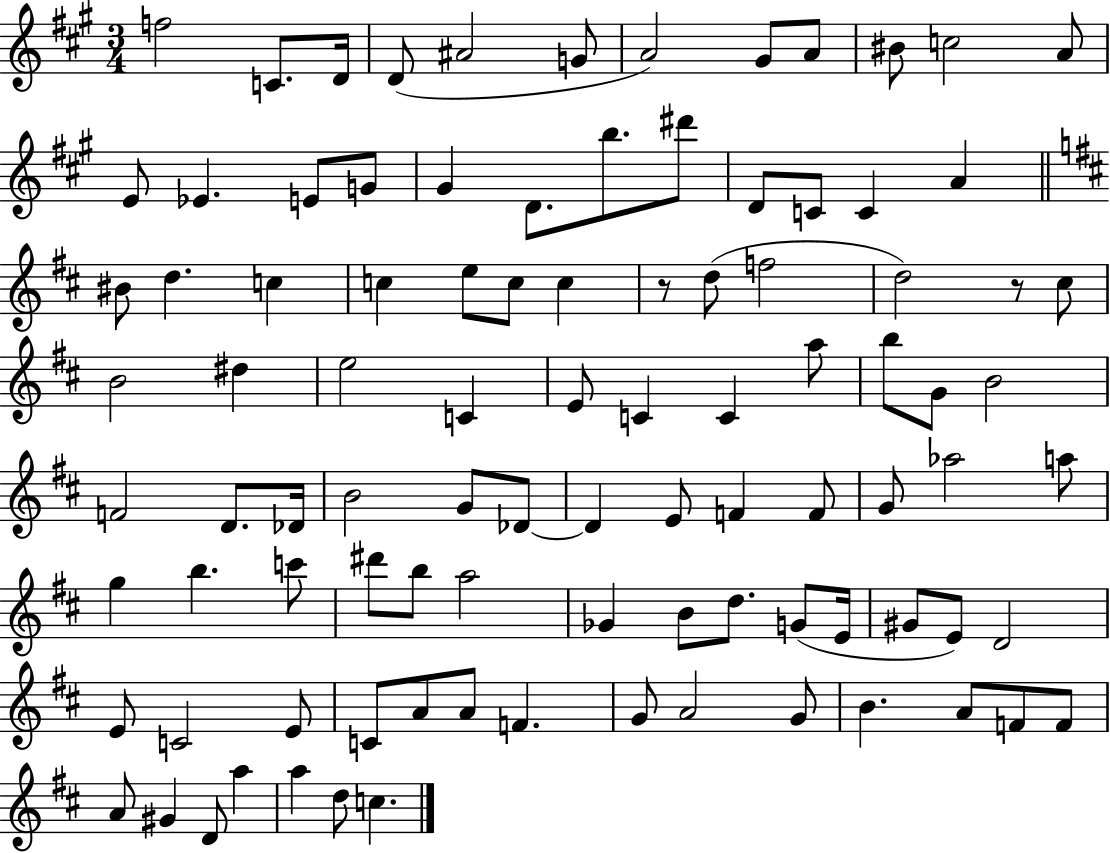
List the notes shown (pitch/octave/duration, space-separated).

F5/h C4/e. D4/s D4/e A#4/h G4/e A4/h G#4/e A4/e B#4/e C5/h A4/e E4/e Eb4/q. E4/e G4/e G#4/q D4/e. B5/e. D#6/e D4/e C4/e C4/q A4/q B#4/e D5/q. C5/q C5/q E5/e C5/e C5/q R/e D5/e F5/h D5/h R/e C#5/e B4/h D#5/q E5/h C4/q E4/e C4/q C4/q A5/e B5/e G4/e B4/h F4/h D4/e. Db4/s B4/h G4/e Db4/e Db4/q E4/e F4/q F4/e G4/e Ab5/h A5/e G5/q B5/q. C6/e D#6/e B5/e A5/h Gb4/q B4/e D5/e. G4/e E4/s G#4/e E4/e D4/h E4/e C4/h E4/e C4/e A4/e A4/e F4/q. G4/e A4/h G4/e B4/q. A4/e F4/e F4/e A4/e G#4/q D4/e A5/q A5/q D5/e C5/q.